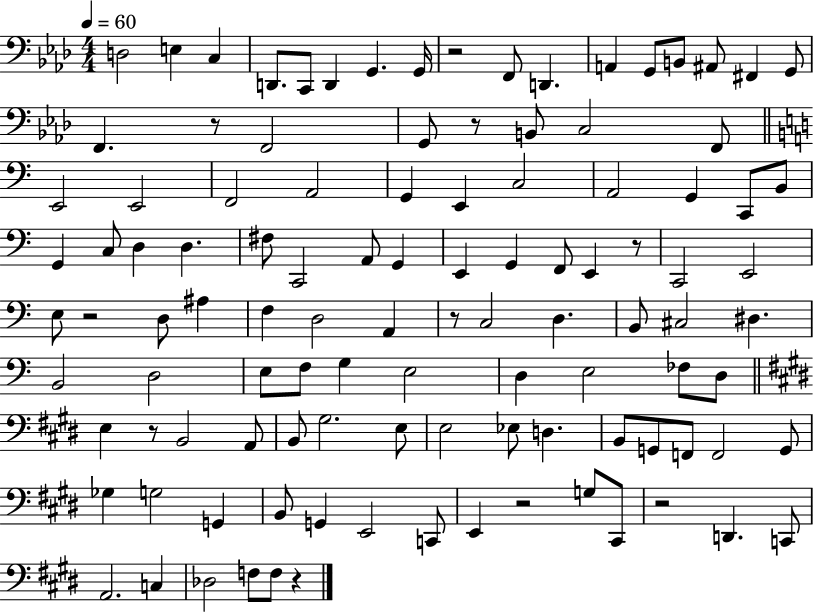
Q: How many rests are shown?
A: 10